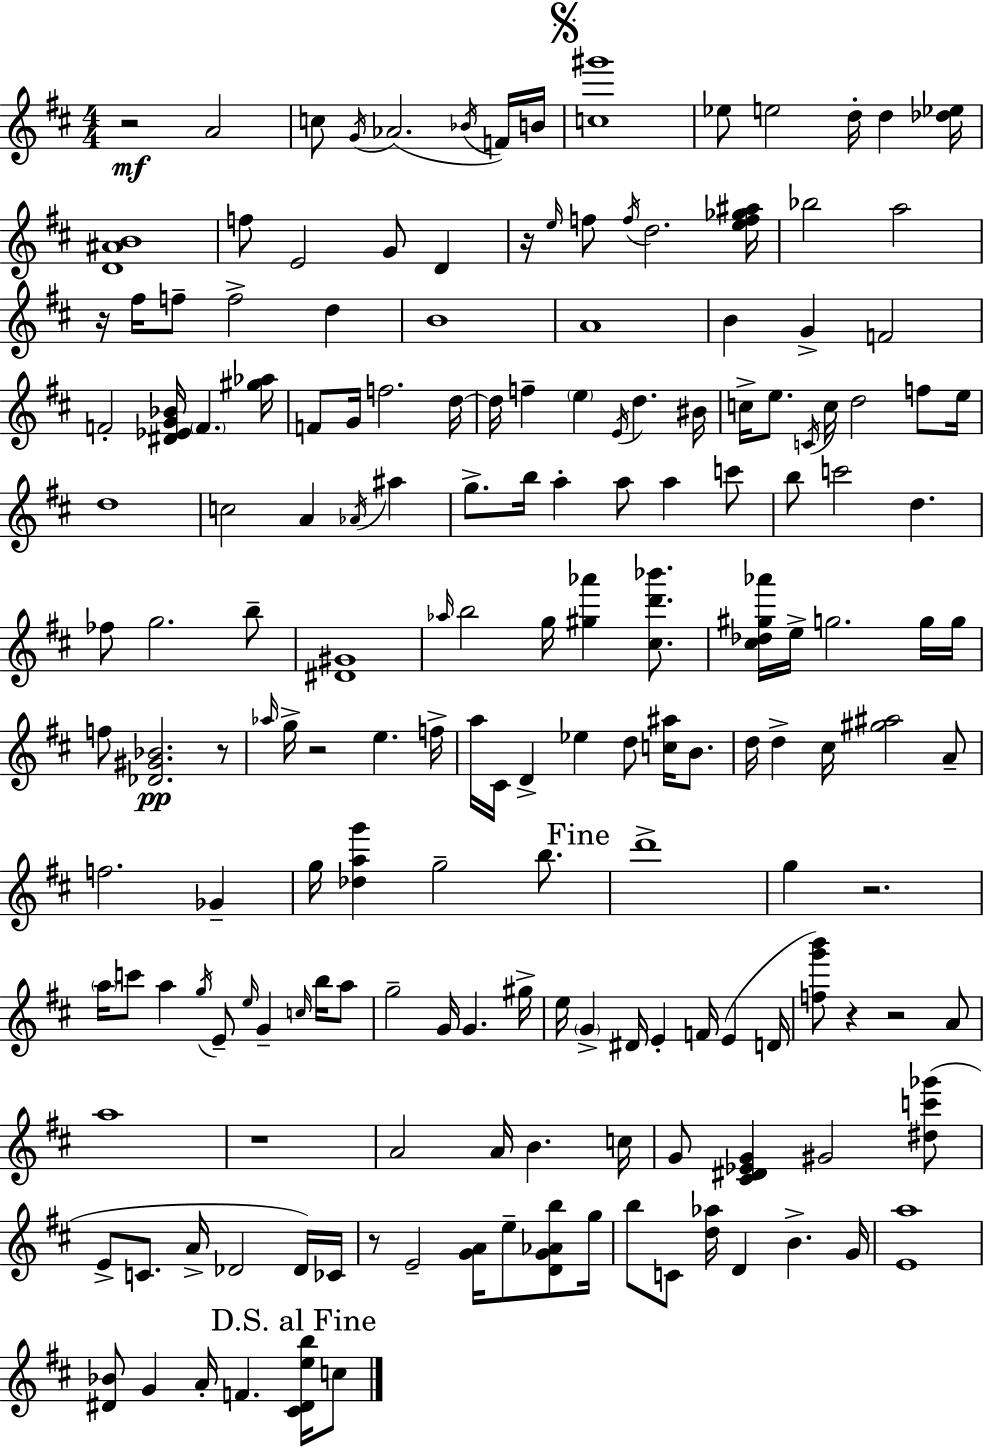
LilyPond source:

{
  \clef treble
  \numericTimeSignature
  \time 4/4
  \key d \major
  r2\mf a'2 | c''8 \acciaccatura { g'16 }( aes'2. \acciaccatura { bes'16 }) f'16 b'16 | \mark \markup { \musicglyph "scripts.segno" } <c'' gis'''>1 | ees''8 e''2 d''16-. d''4 <des'' ees''>16 | \break <d' ais' b'>1 | f''8 e'2 g'8 d'4 | r16 \grace { e''16 } f''8 \acciaccatura { f''16 } d''2. <e'' f'' ges'' ais''>16 | bes''2 a''2 | \break r16 fis''16 f''8-- f''2-> d''4 | b'1 | a'1 | b'4 g'4-> f'2 | \break f'2-. <dis' ees' g' bes'>16 \parenthesize f'4. <gis'' aes''>16 | f'8 g'16 f''2. d''16~ | d''16 f''4-- \parenthesize e''4 \acciaccatura { e'16 } d''4. bis'16 | c''16-> e''8. \acciaccatura { c'16 } c''16 d''2 f''8 e''16 | \break d''1 | c''2 a'4 \acciaccatura { aes'16 } ais''4 | g''8.-> b''16 a''4-. a''8 a''4 c'''8 | b''8 c'''2 d''4. | \break fes''8 g''2. b''8-- | <dis' gis'>1 | \grace { aes''16 } b''2 g''16 <gis'' aes'''>4 <cis'' d''' bes'''>8. | <cis'' des'' gis'' aes'''>16 e''16-> g''2. g''16 g''16 | \break f''8 <des' gis' bes'>2.\pp r8 | \grace { aes''16 } g''16-> r2 e''4. f''16-> | a''16 cis'16 d'4-> ees''4 d''8 <c'' ais''>16 b'8. | d''16 d''4-> cis''16 <gis'' ais''>2 a'8-- | \break f''2. ges'4-- | g''16 <des'' a'' g'''>4 g''2-- b''8. | \once \override Score.RehearsalMark.break-visibility = #begin-of-line-invisible \once \override Score.RehearsalMark.self-alignment-X = #RIGHT \mark "Fine" d'''1-> | g''4 r2. | \break \parenthesize a''16 c'''8 a''4 \acciaccatura { g''16 } e'8-- \grace { e''16 } g'4-- \grace { c''16 } b''16 a''8 | g''2-- g'16 g'4. gis''16-> | e''16 \parenthesize g'4-> dis'16 e'4-. f'16 e'4( d'16 | <f'' g''' b'''>8) r4 r2 a'8 | \break a''1 | r1 | a'2 a'16 b'4. c''16 | g'8 <cis' dis' ees' g'>4 gis'2 <dis'' c''' ges'''>8( | \break e'8-> c'8. a'16-> des'2 des'16) ces'16 | r8 e'2-- <g' a'>16 e''8-- <d' g' aes' b''>8 g''16 | b''8 c'8 <d'' aes''>16 d'4 b'4.-> g'16 | <e' a''>1 | \break <dis' bes'>8 g'4 a'16-. f'4. <cis' dis' e'' b''>16 c''8 | \once \override Score.RehearsalMark.break-visibility = #begin-of-line-invisible \once \override Score.RehearsalMark.self-alignment-X = #RIGHT \mark "D.S. al Fine" \bar "|."
}